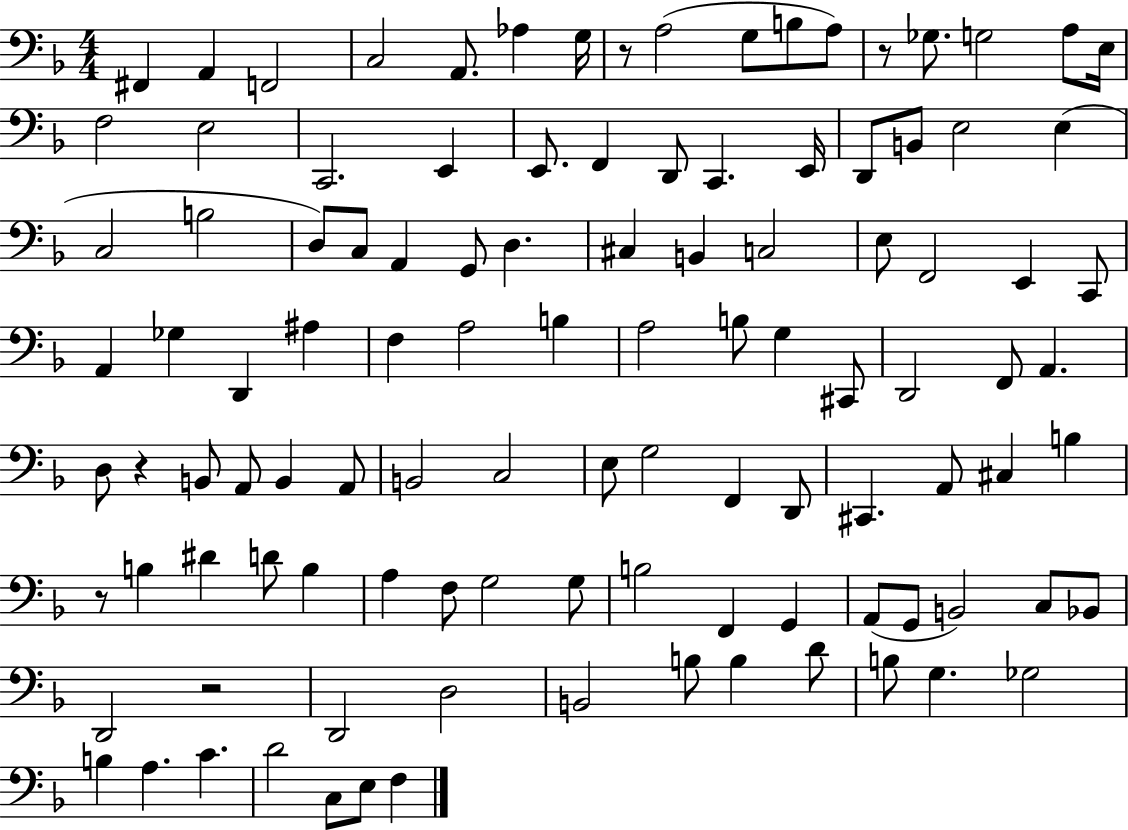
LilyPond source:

{
  \clef bass
  \numericTimeSignature
  \time 4/4
  \key f \major
  fis,4 a,4 f,2 | c2 a,8. aes4 g16 | r8 a2( g8 b8 a8) | r8 ges8. g2 a8 e16 | \break f2 e2 | c,2. e,4 | e,8. f,4 d,8 c,4. e,16 | d,8 b,8 e2 e4( | \break c2 b2 | d8) c8 a,4 g,8 d4. | cis4 b,4 c2 | e8 f,2 e,4 c,8 | \break a,4 ges4 d,4 ais4 | f4 a2 b4 | a2 b8 g4 cis,8 | d,2 f,8 a,4. | \break d8 r4 b,8 a,8 b,4 a,8 | b,2 c2 | e8 g2 f,4 d,8 | cis,4. a,8 cis4 b4 | \break r8 b4 dis'4 d'8 b4 | a4 f8 g2 g8 | b2 f,4 g,4 | a,8( g,8 b,2) c8 bes,8 | \break d,2 r2 | d,2 d2 | b,2 b8 b4 d'8 | b8 g4. ges2 | \break b4 a4. c'4. | d'2 c8 e8 f4 | \bar "|."
}